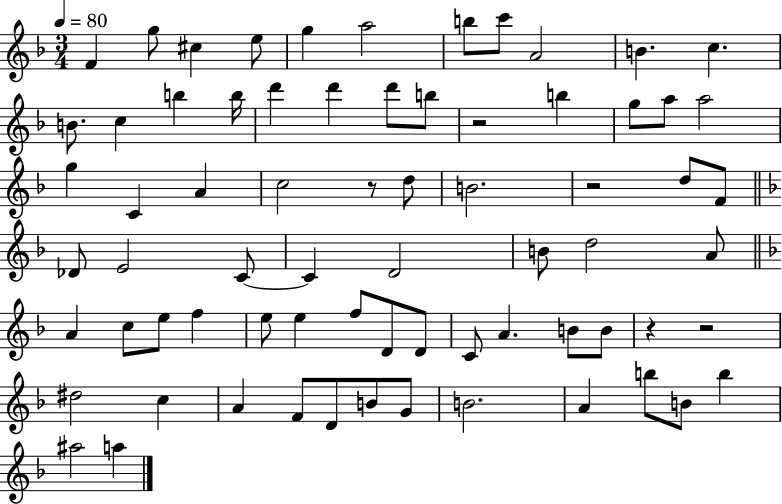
X:1
T:
M:3/4
L:1/8
Q:1/4=80
K:F
F2 g ^c2 e | g2 a4 | =b c' A4 | =B3 c3 |
=B3/2 c2 =b2 =b/2 | d'2 d'2 d' =b | z4 =b2 | g a a4 |
g2 C2 A2 | c4 z d | =B6 | z4 d F ||
K:Dm
_D E4 C- | C2 D4 | =B d4 A ||
K:F
A2 c e f2 | e e2 f D D | C A3 =B =B | z2 z4 |
^d4 c2 | A2 F D =B G | =B6 | A2 =b =B =b2 |
^a4 =a2 |]